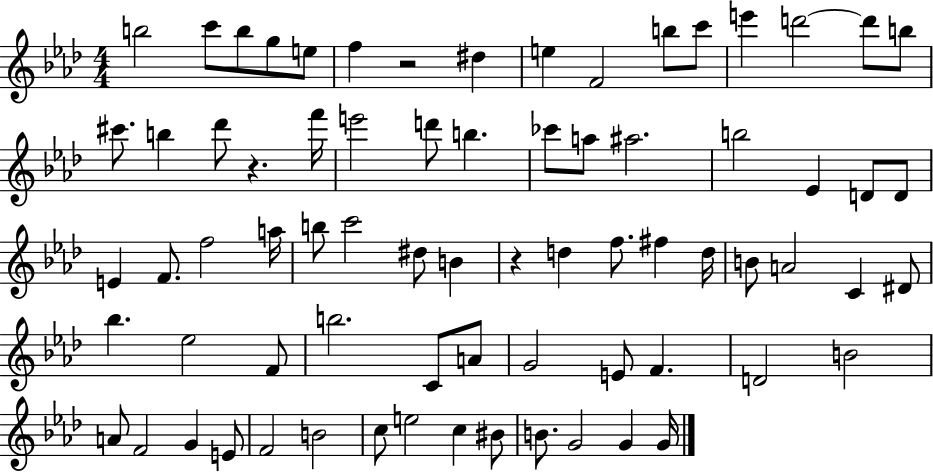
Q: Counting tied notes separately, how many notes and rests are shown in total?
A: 73